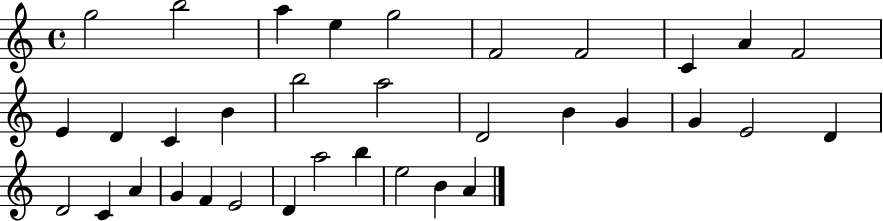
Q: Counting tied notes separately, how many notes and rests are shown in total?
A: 34